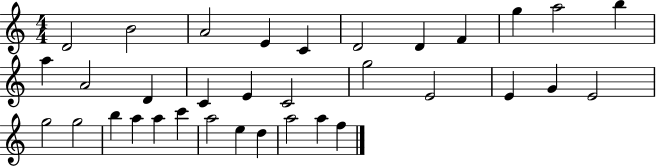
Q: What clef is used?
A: treble